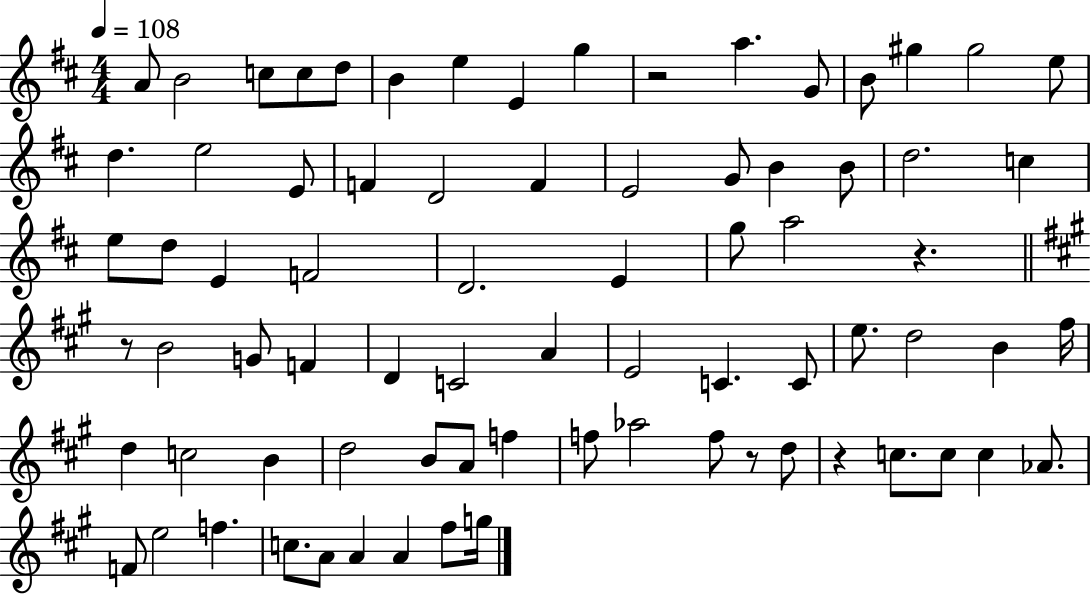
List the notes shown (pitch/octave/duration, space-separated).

A4/e B4/h C5/e C5/e D5/e B4/q E5/q E4/q G5/q R/h A5/q. G4/e B4/e G#5/q G#5/h E5/e D5/q. E5/h E4/e F4/q D4/h F4/q E4/h G4/e B4/q B4/e D5/h. C5/q E5/e D5/e E4/q F4/h D4/h. E4/q G5/e A5/h R/q. R/e B4/h G4/e F4/q D4/q C4/h A4/q E4/h C4/q. C4/e E5/e. D5/h B4/q F#5/s D5/q C5/h B4/q D5/h B4/e A4/e F5/q F5/e Ab5/h F5/e R/e D5/e R/q C5/e. C5/e C5/q Ab4/e. F4/e E5/h F5/q. C5/e. A4/e A4/q A4/q F#5/e G5/s